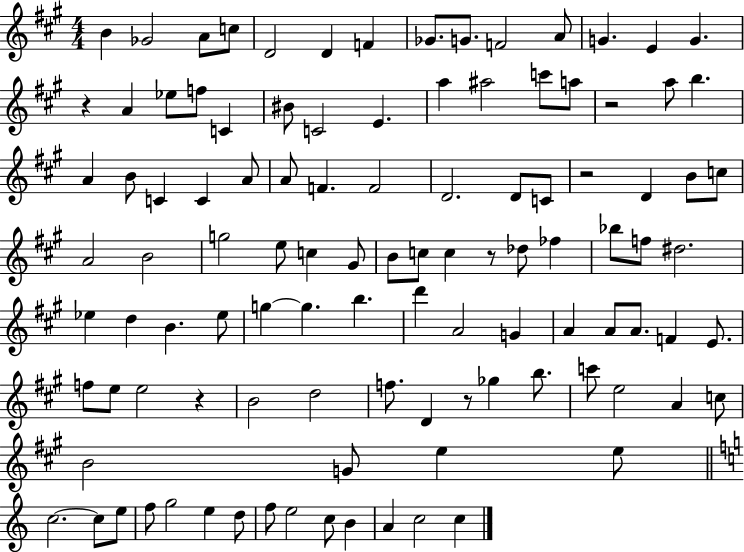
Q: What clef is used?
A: treble